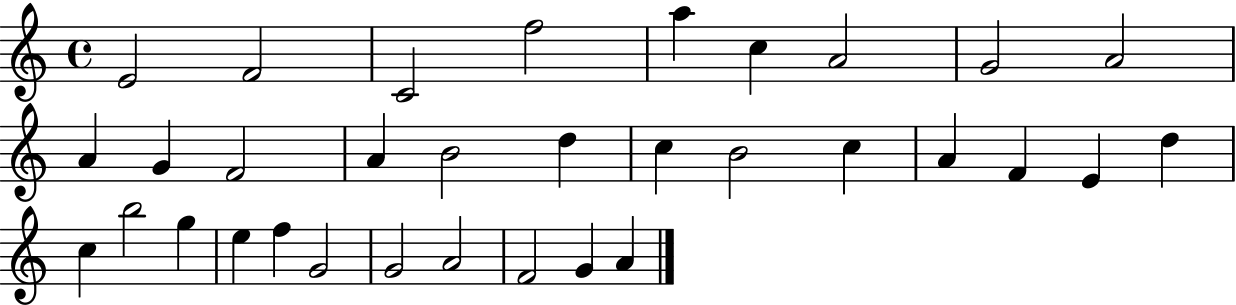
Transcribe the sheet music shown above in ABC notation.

X:1
T:
M:C
L:1/8
K:C
E4 F4 | C4 f4 | a2 c2 A4 | G4 A4 |
A2 G2 F4 | A2 B4 d2 | c2 B4 c2 | A2 F2 E2 d2 |
c2 b4 g2 | e2 f2 G4 | G4 A4 | F4 G2 A2 |]